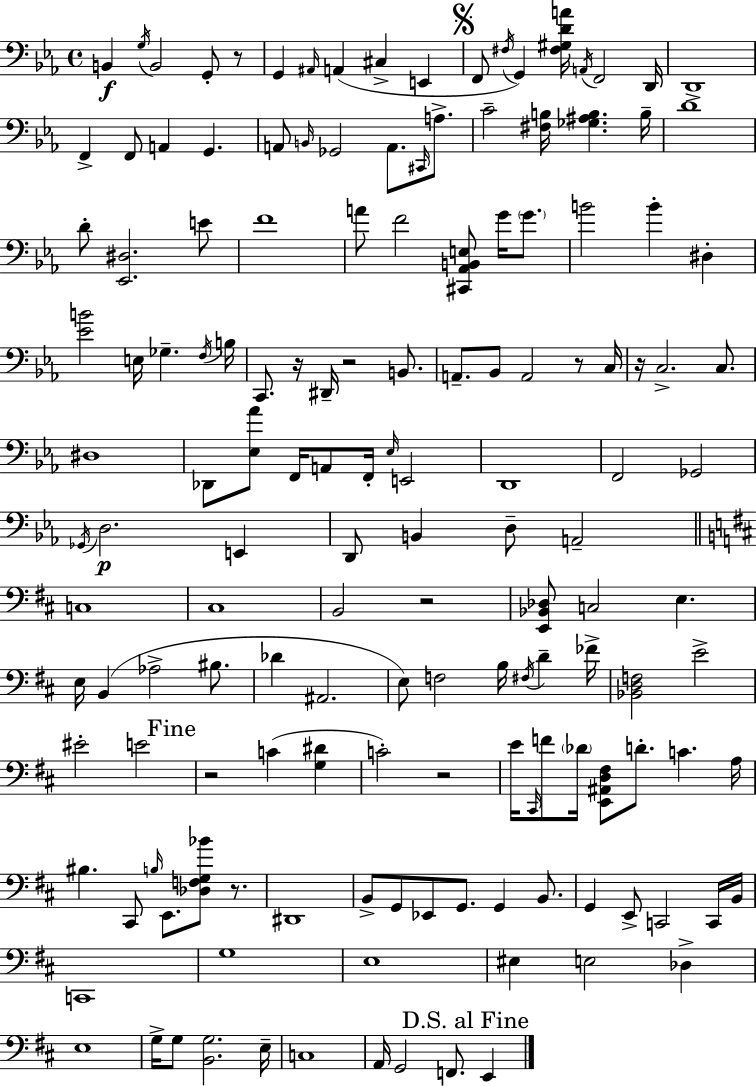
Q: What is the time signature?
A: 4/4